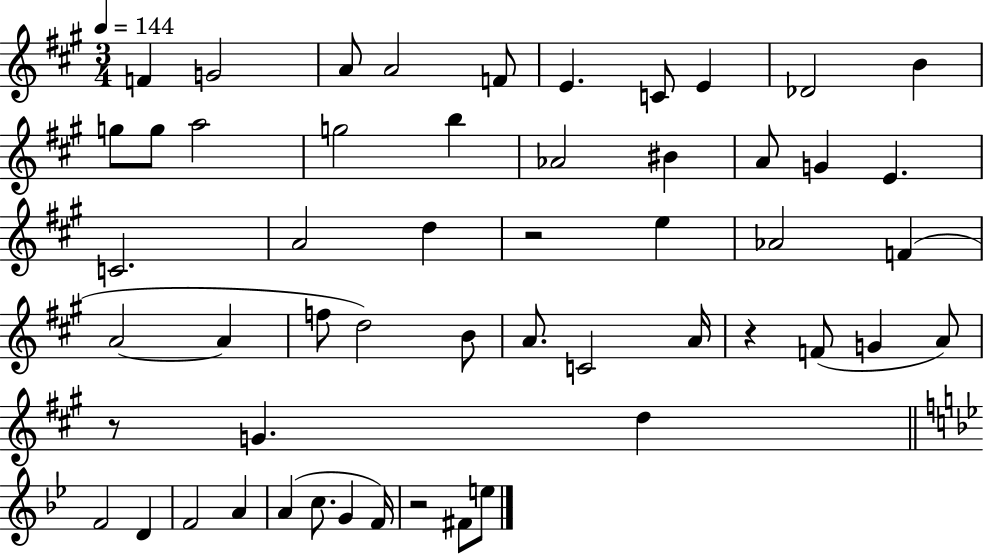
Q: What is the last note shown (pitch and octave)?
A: E5